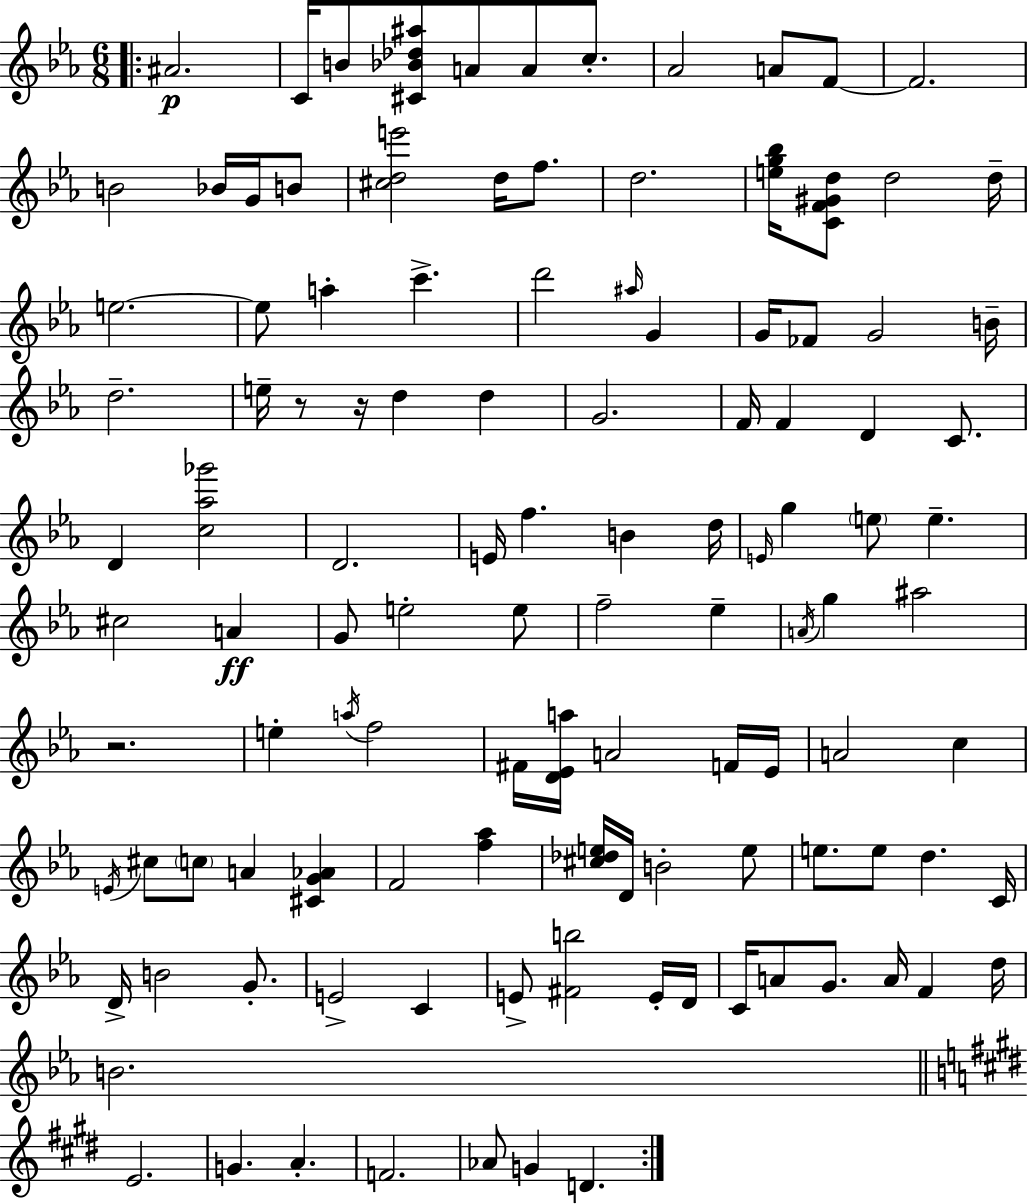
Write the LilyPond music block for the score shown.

{
  \clef treble
  \numericTimeSignature
  \time 6/8
  \key ees \major
  \repeat volta 2 { \bar ".|:" ais'2.\p | c'16 b'8 <cis' bes' des'' ais''>8 a'8 a'8 c''8.-. | aes'2 a'8 f'8~ | f'2. | \break b'2 bes'16 g'16 b'8 | <cis'' d'' e'''>2 d''16 f''8. | d''2. | <e'' g'' bes''>16 <c' f' gis' d''>8 d''2 d''16-- | \break e''2.~ | e''8 a''4-. c'''4.-> | d'''2 \grace { ais''16 } g'4 | g'16 fes'8 g'2 b'16-- | \break d''2.-- | e''16-- r8 r16 d''4 d''4 | g'2. | f'16 f'4 d'4 c'8. | \break d'4 <c'' aes'' ges'''>2 | d'2. | e'16 f''4. b'4 d''16 | \grace { e'16 } g''4 \parenthesize e''8 e''4.-- | \break cis''2 a'4\ff | g'8 e''2-. e''8 | f''2-- ees''4-- | \acciaccatura { a'16 } g''4 ais''2 | \break r2. | e''4-. \acciaccatura { a''16 } f''2 | fis'16 <d' ees' a''>16 a'2 f'16 ees'16 | a'2 c''4 | \break \acciaccatura { e'16 } cis''8 \parenthesize c''8 a'4 <cis' g' aes'>4 | f'2 <f'' aes''>4 | <cis'' des'' e''>16 d'16 b'2-. e''8 | e''8. e''8 d''4. c'16 | \break d'16-> b'2 g'8.-. | e'2-> c'4 | e'8-> <fis' b''>2 e'16-. d'16 | c'16 a'8 g'8. a'16 f'4 d''16 | \break b'2. | \bar "||" \break \key e \major e'2. | g'4. a'4.-. | f'2. | aes'8 g'4 d'4. | \break }
}